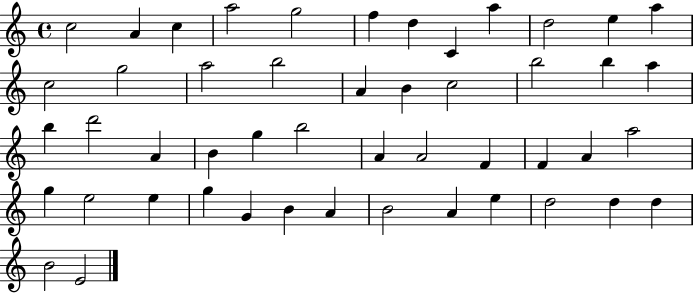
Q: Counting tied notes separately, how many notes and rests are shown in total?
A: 49